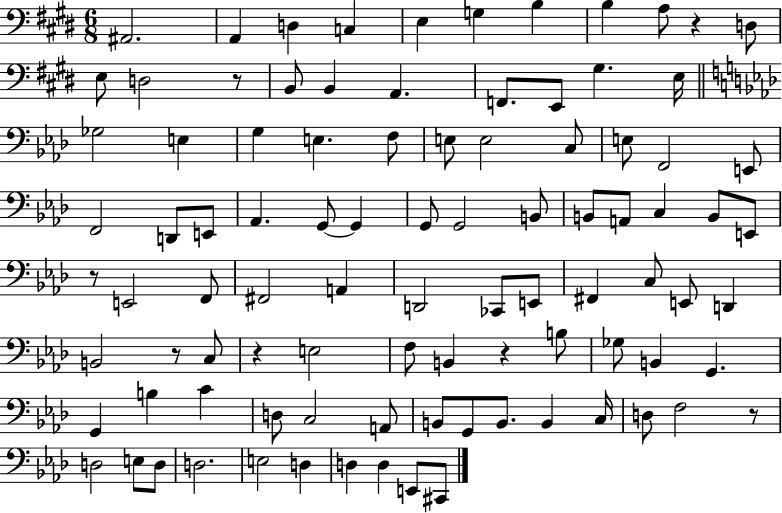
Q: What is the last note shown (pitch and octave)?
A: C#2